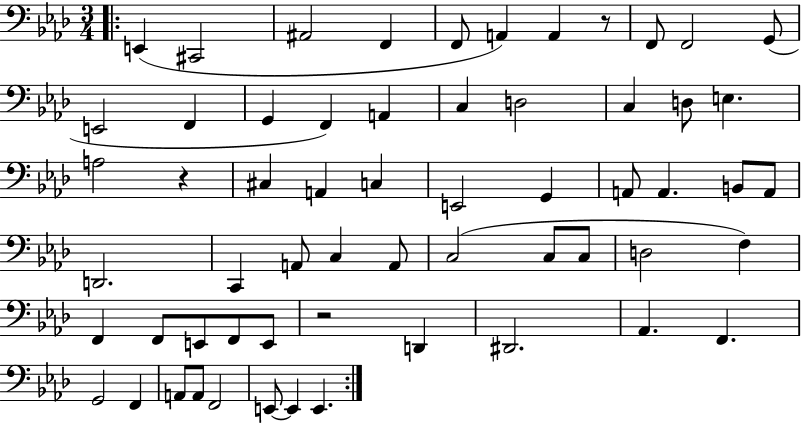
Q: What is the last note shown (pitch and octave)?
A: E2